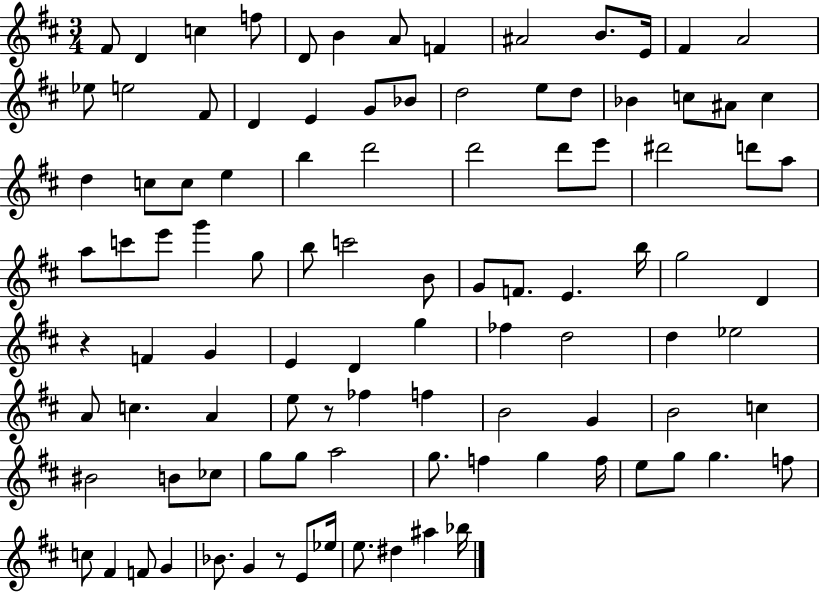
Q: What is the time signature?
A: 3/4